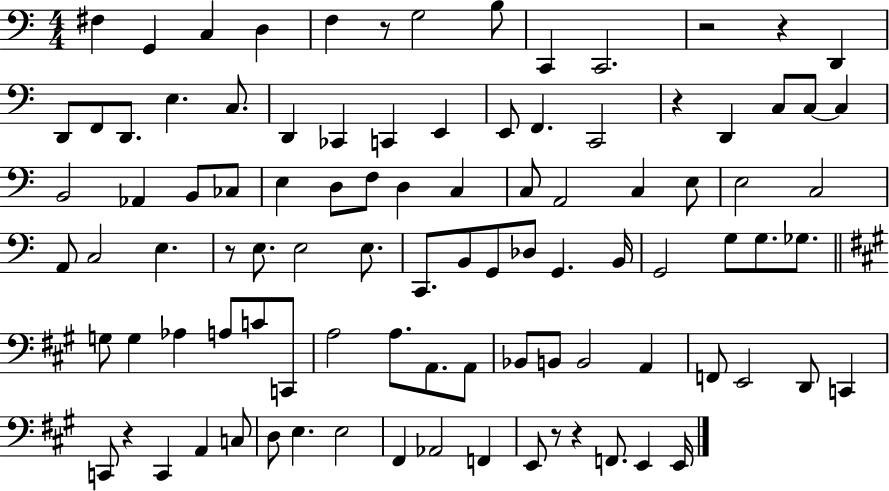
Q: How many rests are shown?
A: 8